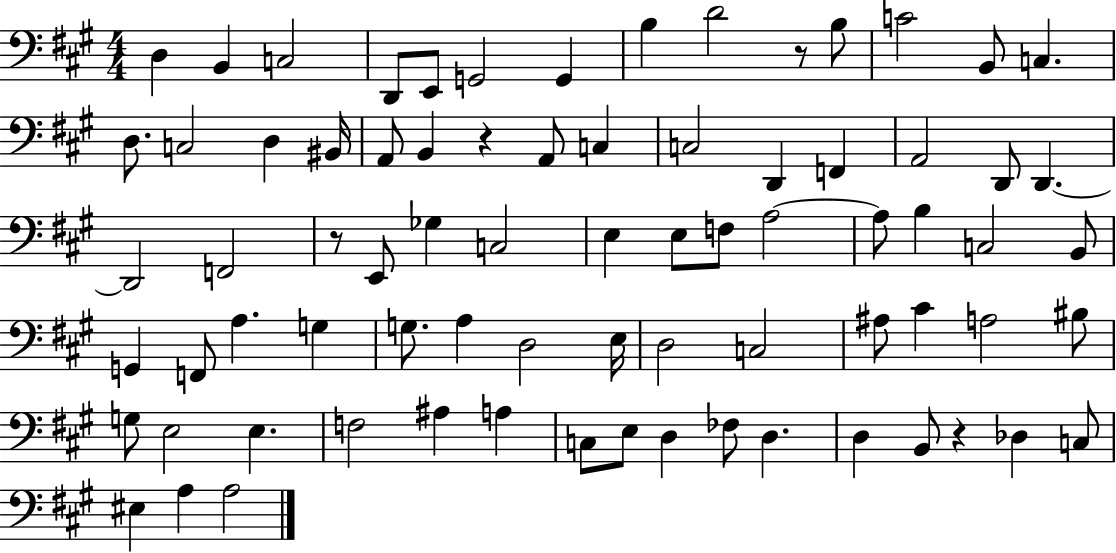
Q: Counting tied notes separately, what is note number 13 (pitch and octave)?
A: C3